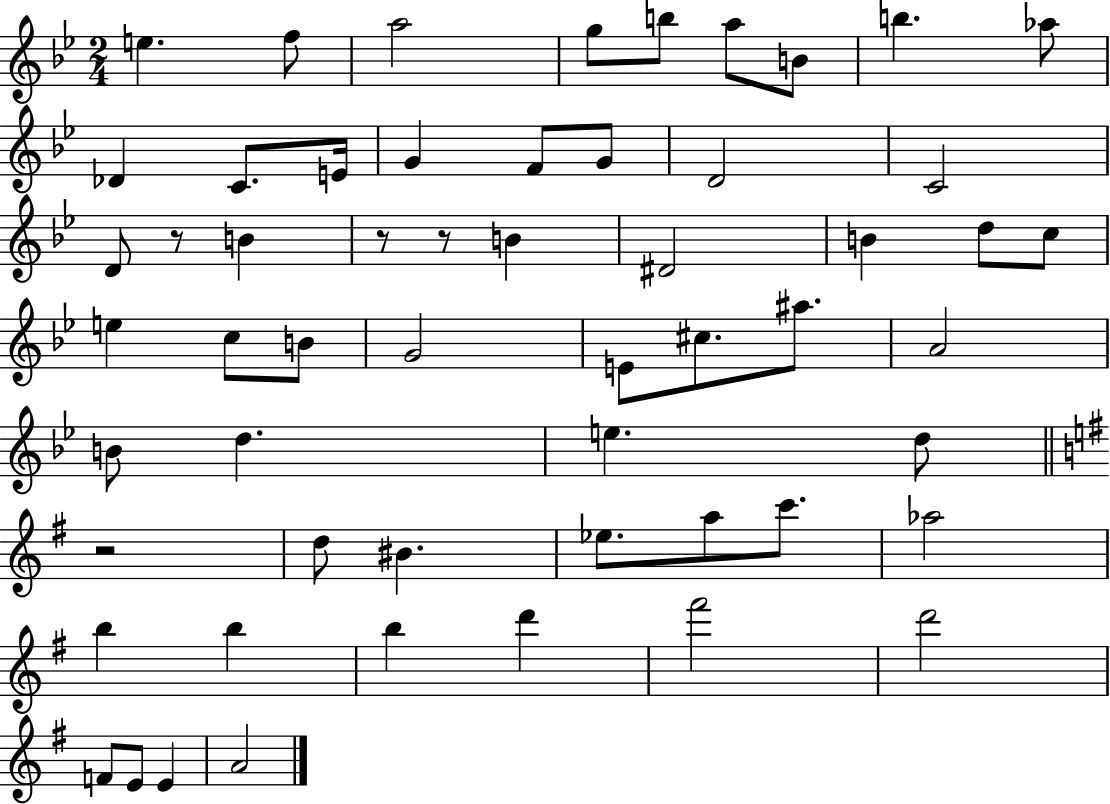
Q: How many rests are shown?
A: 4